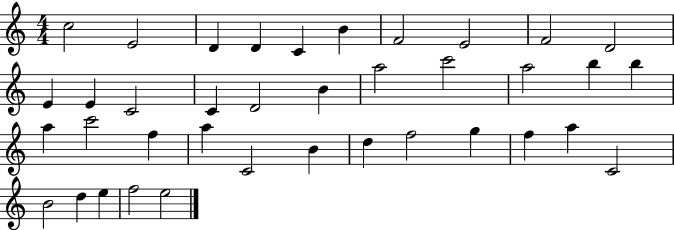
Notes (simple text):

C5/h E4/h D4/q D4/q C4/q B4/q F4/h E4/h F4/h D4/h E4/q E4/q C4/h C4/q D4/h B4/q A5/h C6/h A5/h B5/q B5/q A5/q C6/h F5/q A5/q C4/h B4/q D5/q F5/h G5/q F5/q A5/q C4/h B4/h D5/q E5/q F5/h E5/h